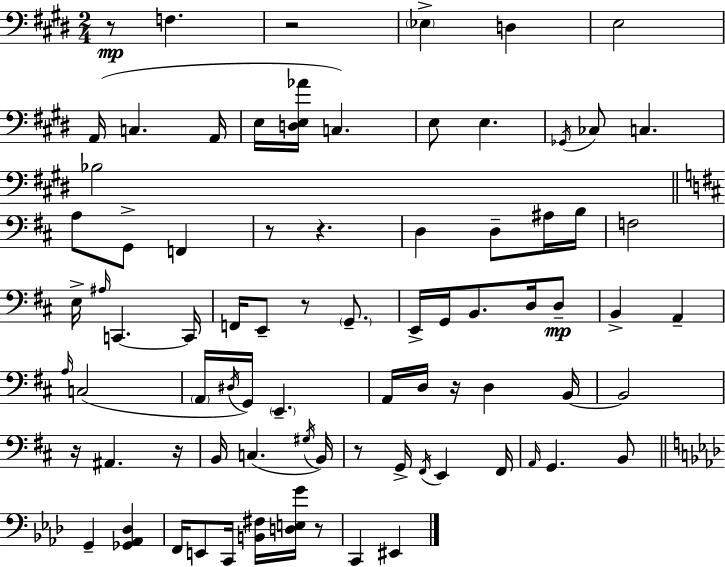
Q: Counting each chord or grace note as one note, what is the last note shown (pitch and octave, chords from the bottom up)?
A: E#2